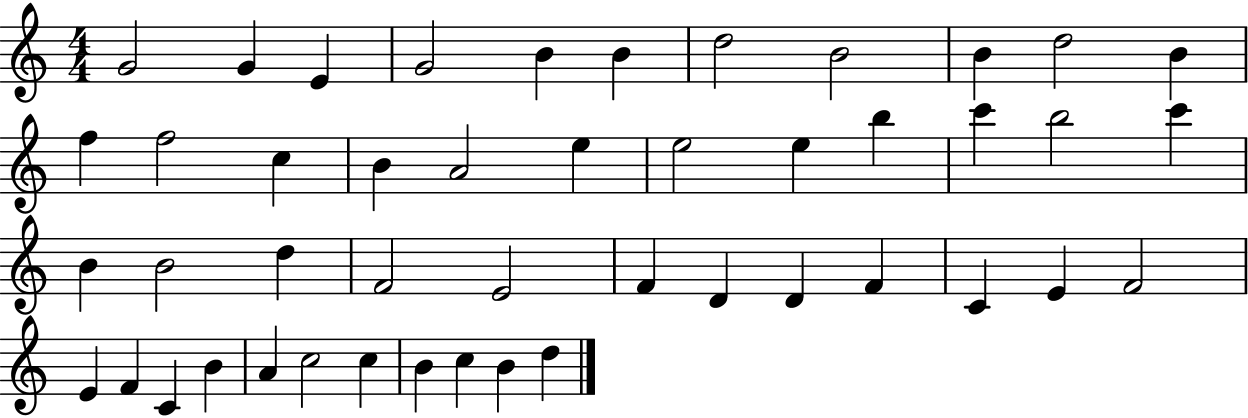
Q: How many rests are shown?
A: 0